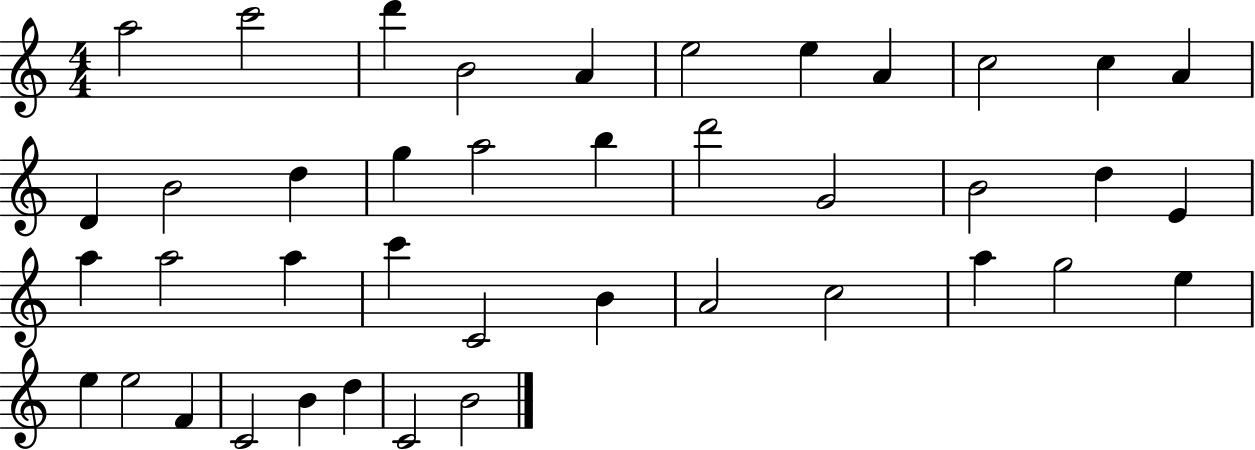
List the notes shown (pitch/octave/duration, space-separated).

A5/h C6/h D6/q B4/h A4/q E5/h E5/q A4/q C5/h C5/q A4/q D4/q B4/h D5/q G5/q A5/h B5/q D6/h G4/h B4/h D5/q E4/q A5/q A5/h A5/q C6/q C4/h B4/q A4/h C5/h A5/q G5/h E5/q E5/q E5/h F4/q C4/h B4/q D5/q C4/h B4/h